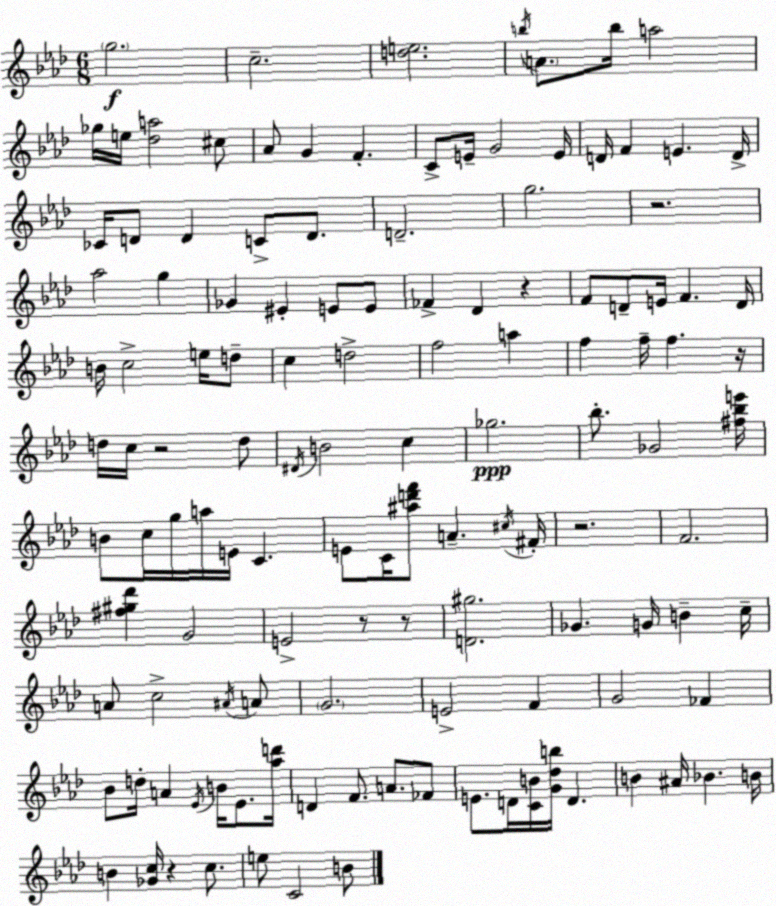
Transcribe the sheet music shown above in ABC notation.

X:1
T:
M:6/8
L:1/8
K:Ab
!f!g6 | !tenuto!c6 | [=d=e]6 | {/=b/2} =A3/2 =b/2 =a4 |
_g/2 =e/2 [d=a]4 ^c | A G2 .F3 | !accent!C !tenuto!=E/2 G4 =E/2 | =D/2 F2 =E3 !accent!=D/2 |
_C/2 =D =D2 !accent!=C =D3/2 | !tenuto!=D6 | g6 | z6 |
a4 g2 | _G2 .^E2 =E =E | !accent!_F2 D2 z2 | F !tenuto!=D =E/2 F3 =D/2 |
=B/2 !accent!c4 =e/2 !tenuto!=d | c2 !accent!=d4 | f4 =a2 | f2 !tenuto!f/2 f3 z/2 |
=d/2 c/2 z4 =d | {/^D/2} =B4 c2 | !ppp!_g6 | .b3/2 _G4 [^fb=e']/2 |
=B c/2 g/2 =a/2 =E/2 C3 | =E C/2 [^a=d'f'] !tenuto!=A3 {/^c/2} .^F/2 | z6 | F6 |
[^f^gd']2 =G4 | !accent!=E4 z z | [=D^g]6 | _G3 =G/2 !tenuto!=B2 !tenuto!c/2 |
=A !accent!c4 {/^A/2} =A | G6 | !accent!=E4 F2 | G4 _F2 |
B .=d/2 =A2 {/E/2} =B/2 E3/2 [_a=d']/2 | =D2 F3/2 =A3/2 _F | =E3/2 =D/2 [C=B]/2 [G_d=b]/2 =D3 | =B2 ^A/2 _B3 =B/2 |
=B2 [_Gc]/2 z2 c3/2 | =e C4 =B |]